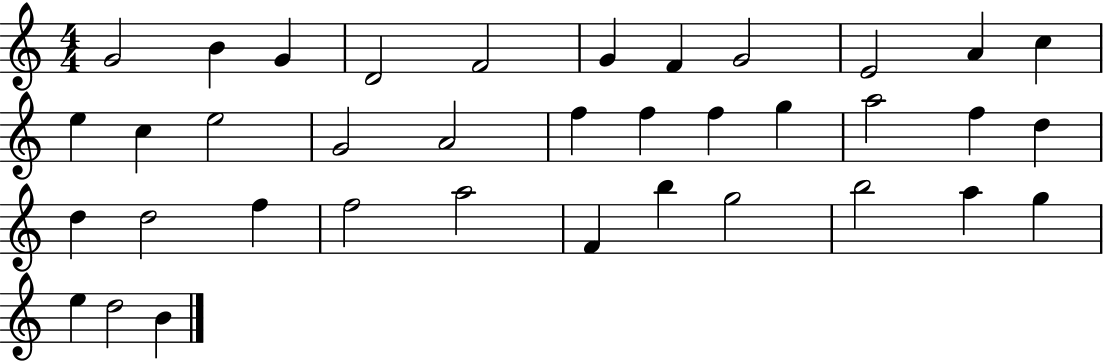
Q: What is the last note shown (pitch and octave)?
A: B4